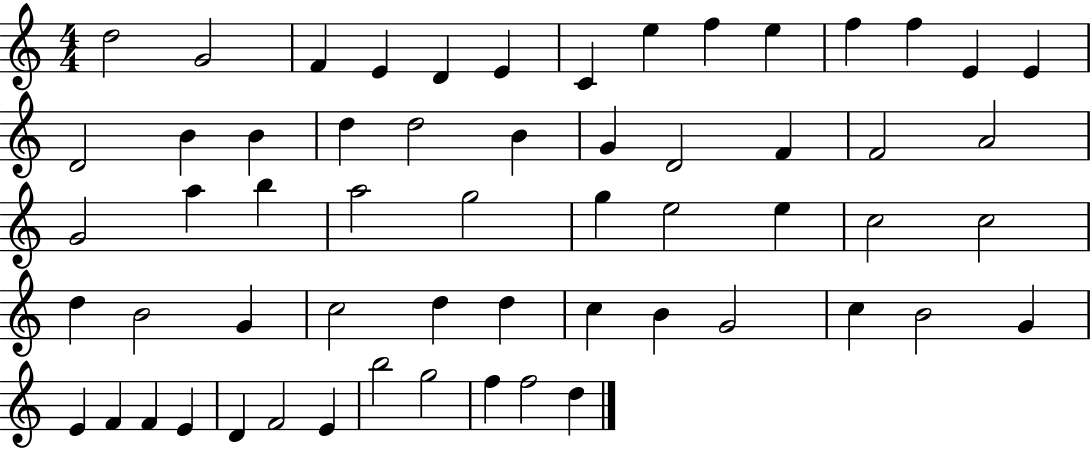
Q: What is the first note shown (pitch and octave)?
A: D5